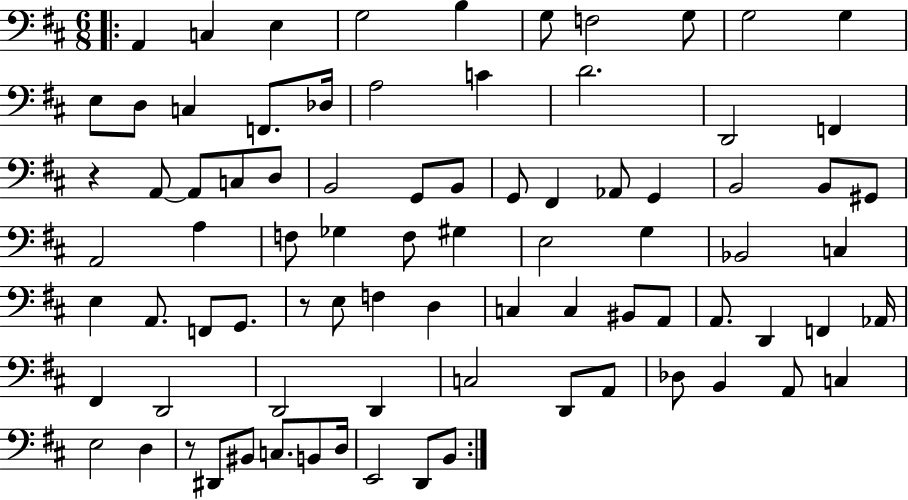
A2/q C3/q E3/q G3/h B3/q G3/e F3/h G3/e G3/h G3/q E3/e D3/e C3/q F2/e. Db3/s A3/h C4/q D4/h. D2/h F2/q R/q A2/e A2/e C3/e D3/e B2/h G2/e B2/e G2/e F#2/q Ab2/e G2/q B2/h B2/e G#2/e A2/h A3/q F3/e Gb3/q F3/e G#3/q E3/h G3/q Bb2/h C3/q E3/q A2/e. F2/e G2/e. R/e E3/e F3/q D3/q C3/q C3/q B#2/e A2/e A2/e. D2/q F2/q Ab2/s F#2/q D2/h D2/h D2/q C3/h D2/e A2/e Db3/e B2/q A2/e C3/q E3/h D3/q R/e D#2/e B#2/e C3/e. B2/e D3/s E2/h D2/e B2/e